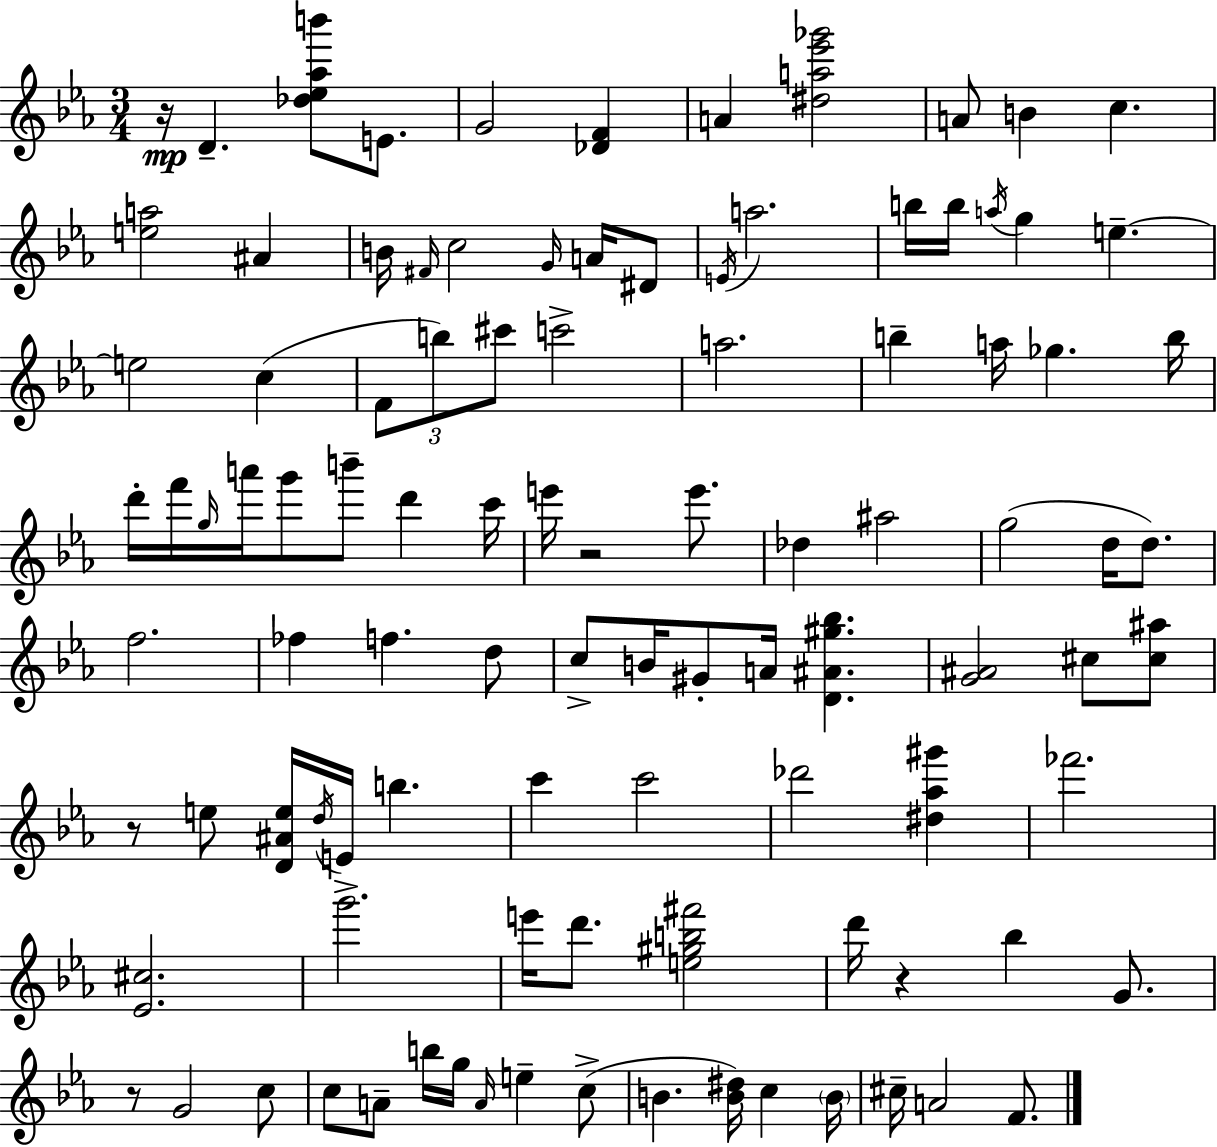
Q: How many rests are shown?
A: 5